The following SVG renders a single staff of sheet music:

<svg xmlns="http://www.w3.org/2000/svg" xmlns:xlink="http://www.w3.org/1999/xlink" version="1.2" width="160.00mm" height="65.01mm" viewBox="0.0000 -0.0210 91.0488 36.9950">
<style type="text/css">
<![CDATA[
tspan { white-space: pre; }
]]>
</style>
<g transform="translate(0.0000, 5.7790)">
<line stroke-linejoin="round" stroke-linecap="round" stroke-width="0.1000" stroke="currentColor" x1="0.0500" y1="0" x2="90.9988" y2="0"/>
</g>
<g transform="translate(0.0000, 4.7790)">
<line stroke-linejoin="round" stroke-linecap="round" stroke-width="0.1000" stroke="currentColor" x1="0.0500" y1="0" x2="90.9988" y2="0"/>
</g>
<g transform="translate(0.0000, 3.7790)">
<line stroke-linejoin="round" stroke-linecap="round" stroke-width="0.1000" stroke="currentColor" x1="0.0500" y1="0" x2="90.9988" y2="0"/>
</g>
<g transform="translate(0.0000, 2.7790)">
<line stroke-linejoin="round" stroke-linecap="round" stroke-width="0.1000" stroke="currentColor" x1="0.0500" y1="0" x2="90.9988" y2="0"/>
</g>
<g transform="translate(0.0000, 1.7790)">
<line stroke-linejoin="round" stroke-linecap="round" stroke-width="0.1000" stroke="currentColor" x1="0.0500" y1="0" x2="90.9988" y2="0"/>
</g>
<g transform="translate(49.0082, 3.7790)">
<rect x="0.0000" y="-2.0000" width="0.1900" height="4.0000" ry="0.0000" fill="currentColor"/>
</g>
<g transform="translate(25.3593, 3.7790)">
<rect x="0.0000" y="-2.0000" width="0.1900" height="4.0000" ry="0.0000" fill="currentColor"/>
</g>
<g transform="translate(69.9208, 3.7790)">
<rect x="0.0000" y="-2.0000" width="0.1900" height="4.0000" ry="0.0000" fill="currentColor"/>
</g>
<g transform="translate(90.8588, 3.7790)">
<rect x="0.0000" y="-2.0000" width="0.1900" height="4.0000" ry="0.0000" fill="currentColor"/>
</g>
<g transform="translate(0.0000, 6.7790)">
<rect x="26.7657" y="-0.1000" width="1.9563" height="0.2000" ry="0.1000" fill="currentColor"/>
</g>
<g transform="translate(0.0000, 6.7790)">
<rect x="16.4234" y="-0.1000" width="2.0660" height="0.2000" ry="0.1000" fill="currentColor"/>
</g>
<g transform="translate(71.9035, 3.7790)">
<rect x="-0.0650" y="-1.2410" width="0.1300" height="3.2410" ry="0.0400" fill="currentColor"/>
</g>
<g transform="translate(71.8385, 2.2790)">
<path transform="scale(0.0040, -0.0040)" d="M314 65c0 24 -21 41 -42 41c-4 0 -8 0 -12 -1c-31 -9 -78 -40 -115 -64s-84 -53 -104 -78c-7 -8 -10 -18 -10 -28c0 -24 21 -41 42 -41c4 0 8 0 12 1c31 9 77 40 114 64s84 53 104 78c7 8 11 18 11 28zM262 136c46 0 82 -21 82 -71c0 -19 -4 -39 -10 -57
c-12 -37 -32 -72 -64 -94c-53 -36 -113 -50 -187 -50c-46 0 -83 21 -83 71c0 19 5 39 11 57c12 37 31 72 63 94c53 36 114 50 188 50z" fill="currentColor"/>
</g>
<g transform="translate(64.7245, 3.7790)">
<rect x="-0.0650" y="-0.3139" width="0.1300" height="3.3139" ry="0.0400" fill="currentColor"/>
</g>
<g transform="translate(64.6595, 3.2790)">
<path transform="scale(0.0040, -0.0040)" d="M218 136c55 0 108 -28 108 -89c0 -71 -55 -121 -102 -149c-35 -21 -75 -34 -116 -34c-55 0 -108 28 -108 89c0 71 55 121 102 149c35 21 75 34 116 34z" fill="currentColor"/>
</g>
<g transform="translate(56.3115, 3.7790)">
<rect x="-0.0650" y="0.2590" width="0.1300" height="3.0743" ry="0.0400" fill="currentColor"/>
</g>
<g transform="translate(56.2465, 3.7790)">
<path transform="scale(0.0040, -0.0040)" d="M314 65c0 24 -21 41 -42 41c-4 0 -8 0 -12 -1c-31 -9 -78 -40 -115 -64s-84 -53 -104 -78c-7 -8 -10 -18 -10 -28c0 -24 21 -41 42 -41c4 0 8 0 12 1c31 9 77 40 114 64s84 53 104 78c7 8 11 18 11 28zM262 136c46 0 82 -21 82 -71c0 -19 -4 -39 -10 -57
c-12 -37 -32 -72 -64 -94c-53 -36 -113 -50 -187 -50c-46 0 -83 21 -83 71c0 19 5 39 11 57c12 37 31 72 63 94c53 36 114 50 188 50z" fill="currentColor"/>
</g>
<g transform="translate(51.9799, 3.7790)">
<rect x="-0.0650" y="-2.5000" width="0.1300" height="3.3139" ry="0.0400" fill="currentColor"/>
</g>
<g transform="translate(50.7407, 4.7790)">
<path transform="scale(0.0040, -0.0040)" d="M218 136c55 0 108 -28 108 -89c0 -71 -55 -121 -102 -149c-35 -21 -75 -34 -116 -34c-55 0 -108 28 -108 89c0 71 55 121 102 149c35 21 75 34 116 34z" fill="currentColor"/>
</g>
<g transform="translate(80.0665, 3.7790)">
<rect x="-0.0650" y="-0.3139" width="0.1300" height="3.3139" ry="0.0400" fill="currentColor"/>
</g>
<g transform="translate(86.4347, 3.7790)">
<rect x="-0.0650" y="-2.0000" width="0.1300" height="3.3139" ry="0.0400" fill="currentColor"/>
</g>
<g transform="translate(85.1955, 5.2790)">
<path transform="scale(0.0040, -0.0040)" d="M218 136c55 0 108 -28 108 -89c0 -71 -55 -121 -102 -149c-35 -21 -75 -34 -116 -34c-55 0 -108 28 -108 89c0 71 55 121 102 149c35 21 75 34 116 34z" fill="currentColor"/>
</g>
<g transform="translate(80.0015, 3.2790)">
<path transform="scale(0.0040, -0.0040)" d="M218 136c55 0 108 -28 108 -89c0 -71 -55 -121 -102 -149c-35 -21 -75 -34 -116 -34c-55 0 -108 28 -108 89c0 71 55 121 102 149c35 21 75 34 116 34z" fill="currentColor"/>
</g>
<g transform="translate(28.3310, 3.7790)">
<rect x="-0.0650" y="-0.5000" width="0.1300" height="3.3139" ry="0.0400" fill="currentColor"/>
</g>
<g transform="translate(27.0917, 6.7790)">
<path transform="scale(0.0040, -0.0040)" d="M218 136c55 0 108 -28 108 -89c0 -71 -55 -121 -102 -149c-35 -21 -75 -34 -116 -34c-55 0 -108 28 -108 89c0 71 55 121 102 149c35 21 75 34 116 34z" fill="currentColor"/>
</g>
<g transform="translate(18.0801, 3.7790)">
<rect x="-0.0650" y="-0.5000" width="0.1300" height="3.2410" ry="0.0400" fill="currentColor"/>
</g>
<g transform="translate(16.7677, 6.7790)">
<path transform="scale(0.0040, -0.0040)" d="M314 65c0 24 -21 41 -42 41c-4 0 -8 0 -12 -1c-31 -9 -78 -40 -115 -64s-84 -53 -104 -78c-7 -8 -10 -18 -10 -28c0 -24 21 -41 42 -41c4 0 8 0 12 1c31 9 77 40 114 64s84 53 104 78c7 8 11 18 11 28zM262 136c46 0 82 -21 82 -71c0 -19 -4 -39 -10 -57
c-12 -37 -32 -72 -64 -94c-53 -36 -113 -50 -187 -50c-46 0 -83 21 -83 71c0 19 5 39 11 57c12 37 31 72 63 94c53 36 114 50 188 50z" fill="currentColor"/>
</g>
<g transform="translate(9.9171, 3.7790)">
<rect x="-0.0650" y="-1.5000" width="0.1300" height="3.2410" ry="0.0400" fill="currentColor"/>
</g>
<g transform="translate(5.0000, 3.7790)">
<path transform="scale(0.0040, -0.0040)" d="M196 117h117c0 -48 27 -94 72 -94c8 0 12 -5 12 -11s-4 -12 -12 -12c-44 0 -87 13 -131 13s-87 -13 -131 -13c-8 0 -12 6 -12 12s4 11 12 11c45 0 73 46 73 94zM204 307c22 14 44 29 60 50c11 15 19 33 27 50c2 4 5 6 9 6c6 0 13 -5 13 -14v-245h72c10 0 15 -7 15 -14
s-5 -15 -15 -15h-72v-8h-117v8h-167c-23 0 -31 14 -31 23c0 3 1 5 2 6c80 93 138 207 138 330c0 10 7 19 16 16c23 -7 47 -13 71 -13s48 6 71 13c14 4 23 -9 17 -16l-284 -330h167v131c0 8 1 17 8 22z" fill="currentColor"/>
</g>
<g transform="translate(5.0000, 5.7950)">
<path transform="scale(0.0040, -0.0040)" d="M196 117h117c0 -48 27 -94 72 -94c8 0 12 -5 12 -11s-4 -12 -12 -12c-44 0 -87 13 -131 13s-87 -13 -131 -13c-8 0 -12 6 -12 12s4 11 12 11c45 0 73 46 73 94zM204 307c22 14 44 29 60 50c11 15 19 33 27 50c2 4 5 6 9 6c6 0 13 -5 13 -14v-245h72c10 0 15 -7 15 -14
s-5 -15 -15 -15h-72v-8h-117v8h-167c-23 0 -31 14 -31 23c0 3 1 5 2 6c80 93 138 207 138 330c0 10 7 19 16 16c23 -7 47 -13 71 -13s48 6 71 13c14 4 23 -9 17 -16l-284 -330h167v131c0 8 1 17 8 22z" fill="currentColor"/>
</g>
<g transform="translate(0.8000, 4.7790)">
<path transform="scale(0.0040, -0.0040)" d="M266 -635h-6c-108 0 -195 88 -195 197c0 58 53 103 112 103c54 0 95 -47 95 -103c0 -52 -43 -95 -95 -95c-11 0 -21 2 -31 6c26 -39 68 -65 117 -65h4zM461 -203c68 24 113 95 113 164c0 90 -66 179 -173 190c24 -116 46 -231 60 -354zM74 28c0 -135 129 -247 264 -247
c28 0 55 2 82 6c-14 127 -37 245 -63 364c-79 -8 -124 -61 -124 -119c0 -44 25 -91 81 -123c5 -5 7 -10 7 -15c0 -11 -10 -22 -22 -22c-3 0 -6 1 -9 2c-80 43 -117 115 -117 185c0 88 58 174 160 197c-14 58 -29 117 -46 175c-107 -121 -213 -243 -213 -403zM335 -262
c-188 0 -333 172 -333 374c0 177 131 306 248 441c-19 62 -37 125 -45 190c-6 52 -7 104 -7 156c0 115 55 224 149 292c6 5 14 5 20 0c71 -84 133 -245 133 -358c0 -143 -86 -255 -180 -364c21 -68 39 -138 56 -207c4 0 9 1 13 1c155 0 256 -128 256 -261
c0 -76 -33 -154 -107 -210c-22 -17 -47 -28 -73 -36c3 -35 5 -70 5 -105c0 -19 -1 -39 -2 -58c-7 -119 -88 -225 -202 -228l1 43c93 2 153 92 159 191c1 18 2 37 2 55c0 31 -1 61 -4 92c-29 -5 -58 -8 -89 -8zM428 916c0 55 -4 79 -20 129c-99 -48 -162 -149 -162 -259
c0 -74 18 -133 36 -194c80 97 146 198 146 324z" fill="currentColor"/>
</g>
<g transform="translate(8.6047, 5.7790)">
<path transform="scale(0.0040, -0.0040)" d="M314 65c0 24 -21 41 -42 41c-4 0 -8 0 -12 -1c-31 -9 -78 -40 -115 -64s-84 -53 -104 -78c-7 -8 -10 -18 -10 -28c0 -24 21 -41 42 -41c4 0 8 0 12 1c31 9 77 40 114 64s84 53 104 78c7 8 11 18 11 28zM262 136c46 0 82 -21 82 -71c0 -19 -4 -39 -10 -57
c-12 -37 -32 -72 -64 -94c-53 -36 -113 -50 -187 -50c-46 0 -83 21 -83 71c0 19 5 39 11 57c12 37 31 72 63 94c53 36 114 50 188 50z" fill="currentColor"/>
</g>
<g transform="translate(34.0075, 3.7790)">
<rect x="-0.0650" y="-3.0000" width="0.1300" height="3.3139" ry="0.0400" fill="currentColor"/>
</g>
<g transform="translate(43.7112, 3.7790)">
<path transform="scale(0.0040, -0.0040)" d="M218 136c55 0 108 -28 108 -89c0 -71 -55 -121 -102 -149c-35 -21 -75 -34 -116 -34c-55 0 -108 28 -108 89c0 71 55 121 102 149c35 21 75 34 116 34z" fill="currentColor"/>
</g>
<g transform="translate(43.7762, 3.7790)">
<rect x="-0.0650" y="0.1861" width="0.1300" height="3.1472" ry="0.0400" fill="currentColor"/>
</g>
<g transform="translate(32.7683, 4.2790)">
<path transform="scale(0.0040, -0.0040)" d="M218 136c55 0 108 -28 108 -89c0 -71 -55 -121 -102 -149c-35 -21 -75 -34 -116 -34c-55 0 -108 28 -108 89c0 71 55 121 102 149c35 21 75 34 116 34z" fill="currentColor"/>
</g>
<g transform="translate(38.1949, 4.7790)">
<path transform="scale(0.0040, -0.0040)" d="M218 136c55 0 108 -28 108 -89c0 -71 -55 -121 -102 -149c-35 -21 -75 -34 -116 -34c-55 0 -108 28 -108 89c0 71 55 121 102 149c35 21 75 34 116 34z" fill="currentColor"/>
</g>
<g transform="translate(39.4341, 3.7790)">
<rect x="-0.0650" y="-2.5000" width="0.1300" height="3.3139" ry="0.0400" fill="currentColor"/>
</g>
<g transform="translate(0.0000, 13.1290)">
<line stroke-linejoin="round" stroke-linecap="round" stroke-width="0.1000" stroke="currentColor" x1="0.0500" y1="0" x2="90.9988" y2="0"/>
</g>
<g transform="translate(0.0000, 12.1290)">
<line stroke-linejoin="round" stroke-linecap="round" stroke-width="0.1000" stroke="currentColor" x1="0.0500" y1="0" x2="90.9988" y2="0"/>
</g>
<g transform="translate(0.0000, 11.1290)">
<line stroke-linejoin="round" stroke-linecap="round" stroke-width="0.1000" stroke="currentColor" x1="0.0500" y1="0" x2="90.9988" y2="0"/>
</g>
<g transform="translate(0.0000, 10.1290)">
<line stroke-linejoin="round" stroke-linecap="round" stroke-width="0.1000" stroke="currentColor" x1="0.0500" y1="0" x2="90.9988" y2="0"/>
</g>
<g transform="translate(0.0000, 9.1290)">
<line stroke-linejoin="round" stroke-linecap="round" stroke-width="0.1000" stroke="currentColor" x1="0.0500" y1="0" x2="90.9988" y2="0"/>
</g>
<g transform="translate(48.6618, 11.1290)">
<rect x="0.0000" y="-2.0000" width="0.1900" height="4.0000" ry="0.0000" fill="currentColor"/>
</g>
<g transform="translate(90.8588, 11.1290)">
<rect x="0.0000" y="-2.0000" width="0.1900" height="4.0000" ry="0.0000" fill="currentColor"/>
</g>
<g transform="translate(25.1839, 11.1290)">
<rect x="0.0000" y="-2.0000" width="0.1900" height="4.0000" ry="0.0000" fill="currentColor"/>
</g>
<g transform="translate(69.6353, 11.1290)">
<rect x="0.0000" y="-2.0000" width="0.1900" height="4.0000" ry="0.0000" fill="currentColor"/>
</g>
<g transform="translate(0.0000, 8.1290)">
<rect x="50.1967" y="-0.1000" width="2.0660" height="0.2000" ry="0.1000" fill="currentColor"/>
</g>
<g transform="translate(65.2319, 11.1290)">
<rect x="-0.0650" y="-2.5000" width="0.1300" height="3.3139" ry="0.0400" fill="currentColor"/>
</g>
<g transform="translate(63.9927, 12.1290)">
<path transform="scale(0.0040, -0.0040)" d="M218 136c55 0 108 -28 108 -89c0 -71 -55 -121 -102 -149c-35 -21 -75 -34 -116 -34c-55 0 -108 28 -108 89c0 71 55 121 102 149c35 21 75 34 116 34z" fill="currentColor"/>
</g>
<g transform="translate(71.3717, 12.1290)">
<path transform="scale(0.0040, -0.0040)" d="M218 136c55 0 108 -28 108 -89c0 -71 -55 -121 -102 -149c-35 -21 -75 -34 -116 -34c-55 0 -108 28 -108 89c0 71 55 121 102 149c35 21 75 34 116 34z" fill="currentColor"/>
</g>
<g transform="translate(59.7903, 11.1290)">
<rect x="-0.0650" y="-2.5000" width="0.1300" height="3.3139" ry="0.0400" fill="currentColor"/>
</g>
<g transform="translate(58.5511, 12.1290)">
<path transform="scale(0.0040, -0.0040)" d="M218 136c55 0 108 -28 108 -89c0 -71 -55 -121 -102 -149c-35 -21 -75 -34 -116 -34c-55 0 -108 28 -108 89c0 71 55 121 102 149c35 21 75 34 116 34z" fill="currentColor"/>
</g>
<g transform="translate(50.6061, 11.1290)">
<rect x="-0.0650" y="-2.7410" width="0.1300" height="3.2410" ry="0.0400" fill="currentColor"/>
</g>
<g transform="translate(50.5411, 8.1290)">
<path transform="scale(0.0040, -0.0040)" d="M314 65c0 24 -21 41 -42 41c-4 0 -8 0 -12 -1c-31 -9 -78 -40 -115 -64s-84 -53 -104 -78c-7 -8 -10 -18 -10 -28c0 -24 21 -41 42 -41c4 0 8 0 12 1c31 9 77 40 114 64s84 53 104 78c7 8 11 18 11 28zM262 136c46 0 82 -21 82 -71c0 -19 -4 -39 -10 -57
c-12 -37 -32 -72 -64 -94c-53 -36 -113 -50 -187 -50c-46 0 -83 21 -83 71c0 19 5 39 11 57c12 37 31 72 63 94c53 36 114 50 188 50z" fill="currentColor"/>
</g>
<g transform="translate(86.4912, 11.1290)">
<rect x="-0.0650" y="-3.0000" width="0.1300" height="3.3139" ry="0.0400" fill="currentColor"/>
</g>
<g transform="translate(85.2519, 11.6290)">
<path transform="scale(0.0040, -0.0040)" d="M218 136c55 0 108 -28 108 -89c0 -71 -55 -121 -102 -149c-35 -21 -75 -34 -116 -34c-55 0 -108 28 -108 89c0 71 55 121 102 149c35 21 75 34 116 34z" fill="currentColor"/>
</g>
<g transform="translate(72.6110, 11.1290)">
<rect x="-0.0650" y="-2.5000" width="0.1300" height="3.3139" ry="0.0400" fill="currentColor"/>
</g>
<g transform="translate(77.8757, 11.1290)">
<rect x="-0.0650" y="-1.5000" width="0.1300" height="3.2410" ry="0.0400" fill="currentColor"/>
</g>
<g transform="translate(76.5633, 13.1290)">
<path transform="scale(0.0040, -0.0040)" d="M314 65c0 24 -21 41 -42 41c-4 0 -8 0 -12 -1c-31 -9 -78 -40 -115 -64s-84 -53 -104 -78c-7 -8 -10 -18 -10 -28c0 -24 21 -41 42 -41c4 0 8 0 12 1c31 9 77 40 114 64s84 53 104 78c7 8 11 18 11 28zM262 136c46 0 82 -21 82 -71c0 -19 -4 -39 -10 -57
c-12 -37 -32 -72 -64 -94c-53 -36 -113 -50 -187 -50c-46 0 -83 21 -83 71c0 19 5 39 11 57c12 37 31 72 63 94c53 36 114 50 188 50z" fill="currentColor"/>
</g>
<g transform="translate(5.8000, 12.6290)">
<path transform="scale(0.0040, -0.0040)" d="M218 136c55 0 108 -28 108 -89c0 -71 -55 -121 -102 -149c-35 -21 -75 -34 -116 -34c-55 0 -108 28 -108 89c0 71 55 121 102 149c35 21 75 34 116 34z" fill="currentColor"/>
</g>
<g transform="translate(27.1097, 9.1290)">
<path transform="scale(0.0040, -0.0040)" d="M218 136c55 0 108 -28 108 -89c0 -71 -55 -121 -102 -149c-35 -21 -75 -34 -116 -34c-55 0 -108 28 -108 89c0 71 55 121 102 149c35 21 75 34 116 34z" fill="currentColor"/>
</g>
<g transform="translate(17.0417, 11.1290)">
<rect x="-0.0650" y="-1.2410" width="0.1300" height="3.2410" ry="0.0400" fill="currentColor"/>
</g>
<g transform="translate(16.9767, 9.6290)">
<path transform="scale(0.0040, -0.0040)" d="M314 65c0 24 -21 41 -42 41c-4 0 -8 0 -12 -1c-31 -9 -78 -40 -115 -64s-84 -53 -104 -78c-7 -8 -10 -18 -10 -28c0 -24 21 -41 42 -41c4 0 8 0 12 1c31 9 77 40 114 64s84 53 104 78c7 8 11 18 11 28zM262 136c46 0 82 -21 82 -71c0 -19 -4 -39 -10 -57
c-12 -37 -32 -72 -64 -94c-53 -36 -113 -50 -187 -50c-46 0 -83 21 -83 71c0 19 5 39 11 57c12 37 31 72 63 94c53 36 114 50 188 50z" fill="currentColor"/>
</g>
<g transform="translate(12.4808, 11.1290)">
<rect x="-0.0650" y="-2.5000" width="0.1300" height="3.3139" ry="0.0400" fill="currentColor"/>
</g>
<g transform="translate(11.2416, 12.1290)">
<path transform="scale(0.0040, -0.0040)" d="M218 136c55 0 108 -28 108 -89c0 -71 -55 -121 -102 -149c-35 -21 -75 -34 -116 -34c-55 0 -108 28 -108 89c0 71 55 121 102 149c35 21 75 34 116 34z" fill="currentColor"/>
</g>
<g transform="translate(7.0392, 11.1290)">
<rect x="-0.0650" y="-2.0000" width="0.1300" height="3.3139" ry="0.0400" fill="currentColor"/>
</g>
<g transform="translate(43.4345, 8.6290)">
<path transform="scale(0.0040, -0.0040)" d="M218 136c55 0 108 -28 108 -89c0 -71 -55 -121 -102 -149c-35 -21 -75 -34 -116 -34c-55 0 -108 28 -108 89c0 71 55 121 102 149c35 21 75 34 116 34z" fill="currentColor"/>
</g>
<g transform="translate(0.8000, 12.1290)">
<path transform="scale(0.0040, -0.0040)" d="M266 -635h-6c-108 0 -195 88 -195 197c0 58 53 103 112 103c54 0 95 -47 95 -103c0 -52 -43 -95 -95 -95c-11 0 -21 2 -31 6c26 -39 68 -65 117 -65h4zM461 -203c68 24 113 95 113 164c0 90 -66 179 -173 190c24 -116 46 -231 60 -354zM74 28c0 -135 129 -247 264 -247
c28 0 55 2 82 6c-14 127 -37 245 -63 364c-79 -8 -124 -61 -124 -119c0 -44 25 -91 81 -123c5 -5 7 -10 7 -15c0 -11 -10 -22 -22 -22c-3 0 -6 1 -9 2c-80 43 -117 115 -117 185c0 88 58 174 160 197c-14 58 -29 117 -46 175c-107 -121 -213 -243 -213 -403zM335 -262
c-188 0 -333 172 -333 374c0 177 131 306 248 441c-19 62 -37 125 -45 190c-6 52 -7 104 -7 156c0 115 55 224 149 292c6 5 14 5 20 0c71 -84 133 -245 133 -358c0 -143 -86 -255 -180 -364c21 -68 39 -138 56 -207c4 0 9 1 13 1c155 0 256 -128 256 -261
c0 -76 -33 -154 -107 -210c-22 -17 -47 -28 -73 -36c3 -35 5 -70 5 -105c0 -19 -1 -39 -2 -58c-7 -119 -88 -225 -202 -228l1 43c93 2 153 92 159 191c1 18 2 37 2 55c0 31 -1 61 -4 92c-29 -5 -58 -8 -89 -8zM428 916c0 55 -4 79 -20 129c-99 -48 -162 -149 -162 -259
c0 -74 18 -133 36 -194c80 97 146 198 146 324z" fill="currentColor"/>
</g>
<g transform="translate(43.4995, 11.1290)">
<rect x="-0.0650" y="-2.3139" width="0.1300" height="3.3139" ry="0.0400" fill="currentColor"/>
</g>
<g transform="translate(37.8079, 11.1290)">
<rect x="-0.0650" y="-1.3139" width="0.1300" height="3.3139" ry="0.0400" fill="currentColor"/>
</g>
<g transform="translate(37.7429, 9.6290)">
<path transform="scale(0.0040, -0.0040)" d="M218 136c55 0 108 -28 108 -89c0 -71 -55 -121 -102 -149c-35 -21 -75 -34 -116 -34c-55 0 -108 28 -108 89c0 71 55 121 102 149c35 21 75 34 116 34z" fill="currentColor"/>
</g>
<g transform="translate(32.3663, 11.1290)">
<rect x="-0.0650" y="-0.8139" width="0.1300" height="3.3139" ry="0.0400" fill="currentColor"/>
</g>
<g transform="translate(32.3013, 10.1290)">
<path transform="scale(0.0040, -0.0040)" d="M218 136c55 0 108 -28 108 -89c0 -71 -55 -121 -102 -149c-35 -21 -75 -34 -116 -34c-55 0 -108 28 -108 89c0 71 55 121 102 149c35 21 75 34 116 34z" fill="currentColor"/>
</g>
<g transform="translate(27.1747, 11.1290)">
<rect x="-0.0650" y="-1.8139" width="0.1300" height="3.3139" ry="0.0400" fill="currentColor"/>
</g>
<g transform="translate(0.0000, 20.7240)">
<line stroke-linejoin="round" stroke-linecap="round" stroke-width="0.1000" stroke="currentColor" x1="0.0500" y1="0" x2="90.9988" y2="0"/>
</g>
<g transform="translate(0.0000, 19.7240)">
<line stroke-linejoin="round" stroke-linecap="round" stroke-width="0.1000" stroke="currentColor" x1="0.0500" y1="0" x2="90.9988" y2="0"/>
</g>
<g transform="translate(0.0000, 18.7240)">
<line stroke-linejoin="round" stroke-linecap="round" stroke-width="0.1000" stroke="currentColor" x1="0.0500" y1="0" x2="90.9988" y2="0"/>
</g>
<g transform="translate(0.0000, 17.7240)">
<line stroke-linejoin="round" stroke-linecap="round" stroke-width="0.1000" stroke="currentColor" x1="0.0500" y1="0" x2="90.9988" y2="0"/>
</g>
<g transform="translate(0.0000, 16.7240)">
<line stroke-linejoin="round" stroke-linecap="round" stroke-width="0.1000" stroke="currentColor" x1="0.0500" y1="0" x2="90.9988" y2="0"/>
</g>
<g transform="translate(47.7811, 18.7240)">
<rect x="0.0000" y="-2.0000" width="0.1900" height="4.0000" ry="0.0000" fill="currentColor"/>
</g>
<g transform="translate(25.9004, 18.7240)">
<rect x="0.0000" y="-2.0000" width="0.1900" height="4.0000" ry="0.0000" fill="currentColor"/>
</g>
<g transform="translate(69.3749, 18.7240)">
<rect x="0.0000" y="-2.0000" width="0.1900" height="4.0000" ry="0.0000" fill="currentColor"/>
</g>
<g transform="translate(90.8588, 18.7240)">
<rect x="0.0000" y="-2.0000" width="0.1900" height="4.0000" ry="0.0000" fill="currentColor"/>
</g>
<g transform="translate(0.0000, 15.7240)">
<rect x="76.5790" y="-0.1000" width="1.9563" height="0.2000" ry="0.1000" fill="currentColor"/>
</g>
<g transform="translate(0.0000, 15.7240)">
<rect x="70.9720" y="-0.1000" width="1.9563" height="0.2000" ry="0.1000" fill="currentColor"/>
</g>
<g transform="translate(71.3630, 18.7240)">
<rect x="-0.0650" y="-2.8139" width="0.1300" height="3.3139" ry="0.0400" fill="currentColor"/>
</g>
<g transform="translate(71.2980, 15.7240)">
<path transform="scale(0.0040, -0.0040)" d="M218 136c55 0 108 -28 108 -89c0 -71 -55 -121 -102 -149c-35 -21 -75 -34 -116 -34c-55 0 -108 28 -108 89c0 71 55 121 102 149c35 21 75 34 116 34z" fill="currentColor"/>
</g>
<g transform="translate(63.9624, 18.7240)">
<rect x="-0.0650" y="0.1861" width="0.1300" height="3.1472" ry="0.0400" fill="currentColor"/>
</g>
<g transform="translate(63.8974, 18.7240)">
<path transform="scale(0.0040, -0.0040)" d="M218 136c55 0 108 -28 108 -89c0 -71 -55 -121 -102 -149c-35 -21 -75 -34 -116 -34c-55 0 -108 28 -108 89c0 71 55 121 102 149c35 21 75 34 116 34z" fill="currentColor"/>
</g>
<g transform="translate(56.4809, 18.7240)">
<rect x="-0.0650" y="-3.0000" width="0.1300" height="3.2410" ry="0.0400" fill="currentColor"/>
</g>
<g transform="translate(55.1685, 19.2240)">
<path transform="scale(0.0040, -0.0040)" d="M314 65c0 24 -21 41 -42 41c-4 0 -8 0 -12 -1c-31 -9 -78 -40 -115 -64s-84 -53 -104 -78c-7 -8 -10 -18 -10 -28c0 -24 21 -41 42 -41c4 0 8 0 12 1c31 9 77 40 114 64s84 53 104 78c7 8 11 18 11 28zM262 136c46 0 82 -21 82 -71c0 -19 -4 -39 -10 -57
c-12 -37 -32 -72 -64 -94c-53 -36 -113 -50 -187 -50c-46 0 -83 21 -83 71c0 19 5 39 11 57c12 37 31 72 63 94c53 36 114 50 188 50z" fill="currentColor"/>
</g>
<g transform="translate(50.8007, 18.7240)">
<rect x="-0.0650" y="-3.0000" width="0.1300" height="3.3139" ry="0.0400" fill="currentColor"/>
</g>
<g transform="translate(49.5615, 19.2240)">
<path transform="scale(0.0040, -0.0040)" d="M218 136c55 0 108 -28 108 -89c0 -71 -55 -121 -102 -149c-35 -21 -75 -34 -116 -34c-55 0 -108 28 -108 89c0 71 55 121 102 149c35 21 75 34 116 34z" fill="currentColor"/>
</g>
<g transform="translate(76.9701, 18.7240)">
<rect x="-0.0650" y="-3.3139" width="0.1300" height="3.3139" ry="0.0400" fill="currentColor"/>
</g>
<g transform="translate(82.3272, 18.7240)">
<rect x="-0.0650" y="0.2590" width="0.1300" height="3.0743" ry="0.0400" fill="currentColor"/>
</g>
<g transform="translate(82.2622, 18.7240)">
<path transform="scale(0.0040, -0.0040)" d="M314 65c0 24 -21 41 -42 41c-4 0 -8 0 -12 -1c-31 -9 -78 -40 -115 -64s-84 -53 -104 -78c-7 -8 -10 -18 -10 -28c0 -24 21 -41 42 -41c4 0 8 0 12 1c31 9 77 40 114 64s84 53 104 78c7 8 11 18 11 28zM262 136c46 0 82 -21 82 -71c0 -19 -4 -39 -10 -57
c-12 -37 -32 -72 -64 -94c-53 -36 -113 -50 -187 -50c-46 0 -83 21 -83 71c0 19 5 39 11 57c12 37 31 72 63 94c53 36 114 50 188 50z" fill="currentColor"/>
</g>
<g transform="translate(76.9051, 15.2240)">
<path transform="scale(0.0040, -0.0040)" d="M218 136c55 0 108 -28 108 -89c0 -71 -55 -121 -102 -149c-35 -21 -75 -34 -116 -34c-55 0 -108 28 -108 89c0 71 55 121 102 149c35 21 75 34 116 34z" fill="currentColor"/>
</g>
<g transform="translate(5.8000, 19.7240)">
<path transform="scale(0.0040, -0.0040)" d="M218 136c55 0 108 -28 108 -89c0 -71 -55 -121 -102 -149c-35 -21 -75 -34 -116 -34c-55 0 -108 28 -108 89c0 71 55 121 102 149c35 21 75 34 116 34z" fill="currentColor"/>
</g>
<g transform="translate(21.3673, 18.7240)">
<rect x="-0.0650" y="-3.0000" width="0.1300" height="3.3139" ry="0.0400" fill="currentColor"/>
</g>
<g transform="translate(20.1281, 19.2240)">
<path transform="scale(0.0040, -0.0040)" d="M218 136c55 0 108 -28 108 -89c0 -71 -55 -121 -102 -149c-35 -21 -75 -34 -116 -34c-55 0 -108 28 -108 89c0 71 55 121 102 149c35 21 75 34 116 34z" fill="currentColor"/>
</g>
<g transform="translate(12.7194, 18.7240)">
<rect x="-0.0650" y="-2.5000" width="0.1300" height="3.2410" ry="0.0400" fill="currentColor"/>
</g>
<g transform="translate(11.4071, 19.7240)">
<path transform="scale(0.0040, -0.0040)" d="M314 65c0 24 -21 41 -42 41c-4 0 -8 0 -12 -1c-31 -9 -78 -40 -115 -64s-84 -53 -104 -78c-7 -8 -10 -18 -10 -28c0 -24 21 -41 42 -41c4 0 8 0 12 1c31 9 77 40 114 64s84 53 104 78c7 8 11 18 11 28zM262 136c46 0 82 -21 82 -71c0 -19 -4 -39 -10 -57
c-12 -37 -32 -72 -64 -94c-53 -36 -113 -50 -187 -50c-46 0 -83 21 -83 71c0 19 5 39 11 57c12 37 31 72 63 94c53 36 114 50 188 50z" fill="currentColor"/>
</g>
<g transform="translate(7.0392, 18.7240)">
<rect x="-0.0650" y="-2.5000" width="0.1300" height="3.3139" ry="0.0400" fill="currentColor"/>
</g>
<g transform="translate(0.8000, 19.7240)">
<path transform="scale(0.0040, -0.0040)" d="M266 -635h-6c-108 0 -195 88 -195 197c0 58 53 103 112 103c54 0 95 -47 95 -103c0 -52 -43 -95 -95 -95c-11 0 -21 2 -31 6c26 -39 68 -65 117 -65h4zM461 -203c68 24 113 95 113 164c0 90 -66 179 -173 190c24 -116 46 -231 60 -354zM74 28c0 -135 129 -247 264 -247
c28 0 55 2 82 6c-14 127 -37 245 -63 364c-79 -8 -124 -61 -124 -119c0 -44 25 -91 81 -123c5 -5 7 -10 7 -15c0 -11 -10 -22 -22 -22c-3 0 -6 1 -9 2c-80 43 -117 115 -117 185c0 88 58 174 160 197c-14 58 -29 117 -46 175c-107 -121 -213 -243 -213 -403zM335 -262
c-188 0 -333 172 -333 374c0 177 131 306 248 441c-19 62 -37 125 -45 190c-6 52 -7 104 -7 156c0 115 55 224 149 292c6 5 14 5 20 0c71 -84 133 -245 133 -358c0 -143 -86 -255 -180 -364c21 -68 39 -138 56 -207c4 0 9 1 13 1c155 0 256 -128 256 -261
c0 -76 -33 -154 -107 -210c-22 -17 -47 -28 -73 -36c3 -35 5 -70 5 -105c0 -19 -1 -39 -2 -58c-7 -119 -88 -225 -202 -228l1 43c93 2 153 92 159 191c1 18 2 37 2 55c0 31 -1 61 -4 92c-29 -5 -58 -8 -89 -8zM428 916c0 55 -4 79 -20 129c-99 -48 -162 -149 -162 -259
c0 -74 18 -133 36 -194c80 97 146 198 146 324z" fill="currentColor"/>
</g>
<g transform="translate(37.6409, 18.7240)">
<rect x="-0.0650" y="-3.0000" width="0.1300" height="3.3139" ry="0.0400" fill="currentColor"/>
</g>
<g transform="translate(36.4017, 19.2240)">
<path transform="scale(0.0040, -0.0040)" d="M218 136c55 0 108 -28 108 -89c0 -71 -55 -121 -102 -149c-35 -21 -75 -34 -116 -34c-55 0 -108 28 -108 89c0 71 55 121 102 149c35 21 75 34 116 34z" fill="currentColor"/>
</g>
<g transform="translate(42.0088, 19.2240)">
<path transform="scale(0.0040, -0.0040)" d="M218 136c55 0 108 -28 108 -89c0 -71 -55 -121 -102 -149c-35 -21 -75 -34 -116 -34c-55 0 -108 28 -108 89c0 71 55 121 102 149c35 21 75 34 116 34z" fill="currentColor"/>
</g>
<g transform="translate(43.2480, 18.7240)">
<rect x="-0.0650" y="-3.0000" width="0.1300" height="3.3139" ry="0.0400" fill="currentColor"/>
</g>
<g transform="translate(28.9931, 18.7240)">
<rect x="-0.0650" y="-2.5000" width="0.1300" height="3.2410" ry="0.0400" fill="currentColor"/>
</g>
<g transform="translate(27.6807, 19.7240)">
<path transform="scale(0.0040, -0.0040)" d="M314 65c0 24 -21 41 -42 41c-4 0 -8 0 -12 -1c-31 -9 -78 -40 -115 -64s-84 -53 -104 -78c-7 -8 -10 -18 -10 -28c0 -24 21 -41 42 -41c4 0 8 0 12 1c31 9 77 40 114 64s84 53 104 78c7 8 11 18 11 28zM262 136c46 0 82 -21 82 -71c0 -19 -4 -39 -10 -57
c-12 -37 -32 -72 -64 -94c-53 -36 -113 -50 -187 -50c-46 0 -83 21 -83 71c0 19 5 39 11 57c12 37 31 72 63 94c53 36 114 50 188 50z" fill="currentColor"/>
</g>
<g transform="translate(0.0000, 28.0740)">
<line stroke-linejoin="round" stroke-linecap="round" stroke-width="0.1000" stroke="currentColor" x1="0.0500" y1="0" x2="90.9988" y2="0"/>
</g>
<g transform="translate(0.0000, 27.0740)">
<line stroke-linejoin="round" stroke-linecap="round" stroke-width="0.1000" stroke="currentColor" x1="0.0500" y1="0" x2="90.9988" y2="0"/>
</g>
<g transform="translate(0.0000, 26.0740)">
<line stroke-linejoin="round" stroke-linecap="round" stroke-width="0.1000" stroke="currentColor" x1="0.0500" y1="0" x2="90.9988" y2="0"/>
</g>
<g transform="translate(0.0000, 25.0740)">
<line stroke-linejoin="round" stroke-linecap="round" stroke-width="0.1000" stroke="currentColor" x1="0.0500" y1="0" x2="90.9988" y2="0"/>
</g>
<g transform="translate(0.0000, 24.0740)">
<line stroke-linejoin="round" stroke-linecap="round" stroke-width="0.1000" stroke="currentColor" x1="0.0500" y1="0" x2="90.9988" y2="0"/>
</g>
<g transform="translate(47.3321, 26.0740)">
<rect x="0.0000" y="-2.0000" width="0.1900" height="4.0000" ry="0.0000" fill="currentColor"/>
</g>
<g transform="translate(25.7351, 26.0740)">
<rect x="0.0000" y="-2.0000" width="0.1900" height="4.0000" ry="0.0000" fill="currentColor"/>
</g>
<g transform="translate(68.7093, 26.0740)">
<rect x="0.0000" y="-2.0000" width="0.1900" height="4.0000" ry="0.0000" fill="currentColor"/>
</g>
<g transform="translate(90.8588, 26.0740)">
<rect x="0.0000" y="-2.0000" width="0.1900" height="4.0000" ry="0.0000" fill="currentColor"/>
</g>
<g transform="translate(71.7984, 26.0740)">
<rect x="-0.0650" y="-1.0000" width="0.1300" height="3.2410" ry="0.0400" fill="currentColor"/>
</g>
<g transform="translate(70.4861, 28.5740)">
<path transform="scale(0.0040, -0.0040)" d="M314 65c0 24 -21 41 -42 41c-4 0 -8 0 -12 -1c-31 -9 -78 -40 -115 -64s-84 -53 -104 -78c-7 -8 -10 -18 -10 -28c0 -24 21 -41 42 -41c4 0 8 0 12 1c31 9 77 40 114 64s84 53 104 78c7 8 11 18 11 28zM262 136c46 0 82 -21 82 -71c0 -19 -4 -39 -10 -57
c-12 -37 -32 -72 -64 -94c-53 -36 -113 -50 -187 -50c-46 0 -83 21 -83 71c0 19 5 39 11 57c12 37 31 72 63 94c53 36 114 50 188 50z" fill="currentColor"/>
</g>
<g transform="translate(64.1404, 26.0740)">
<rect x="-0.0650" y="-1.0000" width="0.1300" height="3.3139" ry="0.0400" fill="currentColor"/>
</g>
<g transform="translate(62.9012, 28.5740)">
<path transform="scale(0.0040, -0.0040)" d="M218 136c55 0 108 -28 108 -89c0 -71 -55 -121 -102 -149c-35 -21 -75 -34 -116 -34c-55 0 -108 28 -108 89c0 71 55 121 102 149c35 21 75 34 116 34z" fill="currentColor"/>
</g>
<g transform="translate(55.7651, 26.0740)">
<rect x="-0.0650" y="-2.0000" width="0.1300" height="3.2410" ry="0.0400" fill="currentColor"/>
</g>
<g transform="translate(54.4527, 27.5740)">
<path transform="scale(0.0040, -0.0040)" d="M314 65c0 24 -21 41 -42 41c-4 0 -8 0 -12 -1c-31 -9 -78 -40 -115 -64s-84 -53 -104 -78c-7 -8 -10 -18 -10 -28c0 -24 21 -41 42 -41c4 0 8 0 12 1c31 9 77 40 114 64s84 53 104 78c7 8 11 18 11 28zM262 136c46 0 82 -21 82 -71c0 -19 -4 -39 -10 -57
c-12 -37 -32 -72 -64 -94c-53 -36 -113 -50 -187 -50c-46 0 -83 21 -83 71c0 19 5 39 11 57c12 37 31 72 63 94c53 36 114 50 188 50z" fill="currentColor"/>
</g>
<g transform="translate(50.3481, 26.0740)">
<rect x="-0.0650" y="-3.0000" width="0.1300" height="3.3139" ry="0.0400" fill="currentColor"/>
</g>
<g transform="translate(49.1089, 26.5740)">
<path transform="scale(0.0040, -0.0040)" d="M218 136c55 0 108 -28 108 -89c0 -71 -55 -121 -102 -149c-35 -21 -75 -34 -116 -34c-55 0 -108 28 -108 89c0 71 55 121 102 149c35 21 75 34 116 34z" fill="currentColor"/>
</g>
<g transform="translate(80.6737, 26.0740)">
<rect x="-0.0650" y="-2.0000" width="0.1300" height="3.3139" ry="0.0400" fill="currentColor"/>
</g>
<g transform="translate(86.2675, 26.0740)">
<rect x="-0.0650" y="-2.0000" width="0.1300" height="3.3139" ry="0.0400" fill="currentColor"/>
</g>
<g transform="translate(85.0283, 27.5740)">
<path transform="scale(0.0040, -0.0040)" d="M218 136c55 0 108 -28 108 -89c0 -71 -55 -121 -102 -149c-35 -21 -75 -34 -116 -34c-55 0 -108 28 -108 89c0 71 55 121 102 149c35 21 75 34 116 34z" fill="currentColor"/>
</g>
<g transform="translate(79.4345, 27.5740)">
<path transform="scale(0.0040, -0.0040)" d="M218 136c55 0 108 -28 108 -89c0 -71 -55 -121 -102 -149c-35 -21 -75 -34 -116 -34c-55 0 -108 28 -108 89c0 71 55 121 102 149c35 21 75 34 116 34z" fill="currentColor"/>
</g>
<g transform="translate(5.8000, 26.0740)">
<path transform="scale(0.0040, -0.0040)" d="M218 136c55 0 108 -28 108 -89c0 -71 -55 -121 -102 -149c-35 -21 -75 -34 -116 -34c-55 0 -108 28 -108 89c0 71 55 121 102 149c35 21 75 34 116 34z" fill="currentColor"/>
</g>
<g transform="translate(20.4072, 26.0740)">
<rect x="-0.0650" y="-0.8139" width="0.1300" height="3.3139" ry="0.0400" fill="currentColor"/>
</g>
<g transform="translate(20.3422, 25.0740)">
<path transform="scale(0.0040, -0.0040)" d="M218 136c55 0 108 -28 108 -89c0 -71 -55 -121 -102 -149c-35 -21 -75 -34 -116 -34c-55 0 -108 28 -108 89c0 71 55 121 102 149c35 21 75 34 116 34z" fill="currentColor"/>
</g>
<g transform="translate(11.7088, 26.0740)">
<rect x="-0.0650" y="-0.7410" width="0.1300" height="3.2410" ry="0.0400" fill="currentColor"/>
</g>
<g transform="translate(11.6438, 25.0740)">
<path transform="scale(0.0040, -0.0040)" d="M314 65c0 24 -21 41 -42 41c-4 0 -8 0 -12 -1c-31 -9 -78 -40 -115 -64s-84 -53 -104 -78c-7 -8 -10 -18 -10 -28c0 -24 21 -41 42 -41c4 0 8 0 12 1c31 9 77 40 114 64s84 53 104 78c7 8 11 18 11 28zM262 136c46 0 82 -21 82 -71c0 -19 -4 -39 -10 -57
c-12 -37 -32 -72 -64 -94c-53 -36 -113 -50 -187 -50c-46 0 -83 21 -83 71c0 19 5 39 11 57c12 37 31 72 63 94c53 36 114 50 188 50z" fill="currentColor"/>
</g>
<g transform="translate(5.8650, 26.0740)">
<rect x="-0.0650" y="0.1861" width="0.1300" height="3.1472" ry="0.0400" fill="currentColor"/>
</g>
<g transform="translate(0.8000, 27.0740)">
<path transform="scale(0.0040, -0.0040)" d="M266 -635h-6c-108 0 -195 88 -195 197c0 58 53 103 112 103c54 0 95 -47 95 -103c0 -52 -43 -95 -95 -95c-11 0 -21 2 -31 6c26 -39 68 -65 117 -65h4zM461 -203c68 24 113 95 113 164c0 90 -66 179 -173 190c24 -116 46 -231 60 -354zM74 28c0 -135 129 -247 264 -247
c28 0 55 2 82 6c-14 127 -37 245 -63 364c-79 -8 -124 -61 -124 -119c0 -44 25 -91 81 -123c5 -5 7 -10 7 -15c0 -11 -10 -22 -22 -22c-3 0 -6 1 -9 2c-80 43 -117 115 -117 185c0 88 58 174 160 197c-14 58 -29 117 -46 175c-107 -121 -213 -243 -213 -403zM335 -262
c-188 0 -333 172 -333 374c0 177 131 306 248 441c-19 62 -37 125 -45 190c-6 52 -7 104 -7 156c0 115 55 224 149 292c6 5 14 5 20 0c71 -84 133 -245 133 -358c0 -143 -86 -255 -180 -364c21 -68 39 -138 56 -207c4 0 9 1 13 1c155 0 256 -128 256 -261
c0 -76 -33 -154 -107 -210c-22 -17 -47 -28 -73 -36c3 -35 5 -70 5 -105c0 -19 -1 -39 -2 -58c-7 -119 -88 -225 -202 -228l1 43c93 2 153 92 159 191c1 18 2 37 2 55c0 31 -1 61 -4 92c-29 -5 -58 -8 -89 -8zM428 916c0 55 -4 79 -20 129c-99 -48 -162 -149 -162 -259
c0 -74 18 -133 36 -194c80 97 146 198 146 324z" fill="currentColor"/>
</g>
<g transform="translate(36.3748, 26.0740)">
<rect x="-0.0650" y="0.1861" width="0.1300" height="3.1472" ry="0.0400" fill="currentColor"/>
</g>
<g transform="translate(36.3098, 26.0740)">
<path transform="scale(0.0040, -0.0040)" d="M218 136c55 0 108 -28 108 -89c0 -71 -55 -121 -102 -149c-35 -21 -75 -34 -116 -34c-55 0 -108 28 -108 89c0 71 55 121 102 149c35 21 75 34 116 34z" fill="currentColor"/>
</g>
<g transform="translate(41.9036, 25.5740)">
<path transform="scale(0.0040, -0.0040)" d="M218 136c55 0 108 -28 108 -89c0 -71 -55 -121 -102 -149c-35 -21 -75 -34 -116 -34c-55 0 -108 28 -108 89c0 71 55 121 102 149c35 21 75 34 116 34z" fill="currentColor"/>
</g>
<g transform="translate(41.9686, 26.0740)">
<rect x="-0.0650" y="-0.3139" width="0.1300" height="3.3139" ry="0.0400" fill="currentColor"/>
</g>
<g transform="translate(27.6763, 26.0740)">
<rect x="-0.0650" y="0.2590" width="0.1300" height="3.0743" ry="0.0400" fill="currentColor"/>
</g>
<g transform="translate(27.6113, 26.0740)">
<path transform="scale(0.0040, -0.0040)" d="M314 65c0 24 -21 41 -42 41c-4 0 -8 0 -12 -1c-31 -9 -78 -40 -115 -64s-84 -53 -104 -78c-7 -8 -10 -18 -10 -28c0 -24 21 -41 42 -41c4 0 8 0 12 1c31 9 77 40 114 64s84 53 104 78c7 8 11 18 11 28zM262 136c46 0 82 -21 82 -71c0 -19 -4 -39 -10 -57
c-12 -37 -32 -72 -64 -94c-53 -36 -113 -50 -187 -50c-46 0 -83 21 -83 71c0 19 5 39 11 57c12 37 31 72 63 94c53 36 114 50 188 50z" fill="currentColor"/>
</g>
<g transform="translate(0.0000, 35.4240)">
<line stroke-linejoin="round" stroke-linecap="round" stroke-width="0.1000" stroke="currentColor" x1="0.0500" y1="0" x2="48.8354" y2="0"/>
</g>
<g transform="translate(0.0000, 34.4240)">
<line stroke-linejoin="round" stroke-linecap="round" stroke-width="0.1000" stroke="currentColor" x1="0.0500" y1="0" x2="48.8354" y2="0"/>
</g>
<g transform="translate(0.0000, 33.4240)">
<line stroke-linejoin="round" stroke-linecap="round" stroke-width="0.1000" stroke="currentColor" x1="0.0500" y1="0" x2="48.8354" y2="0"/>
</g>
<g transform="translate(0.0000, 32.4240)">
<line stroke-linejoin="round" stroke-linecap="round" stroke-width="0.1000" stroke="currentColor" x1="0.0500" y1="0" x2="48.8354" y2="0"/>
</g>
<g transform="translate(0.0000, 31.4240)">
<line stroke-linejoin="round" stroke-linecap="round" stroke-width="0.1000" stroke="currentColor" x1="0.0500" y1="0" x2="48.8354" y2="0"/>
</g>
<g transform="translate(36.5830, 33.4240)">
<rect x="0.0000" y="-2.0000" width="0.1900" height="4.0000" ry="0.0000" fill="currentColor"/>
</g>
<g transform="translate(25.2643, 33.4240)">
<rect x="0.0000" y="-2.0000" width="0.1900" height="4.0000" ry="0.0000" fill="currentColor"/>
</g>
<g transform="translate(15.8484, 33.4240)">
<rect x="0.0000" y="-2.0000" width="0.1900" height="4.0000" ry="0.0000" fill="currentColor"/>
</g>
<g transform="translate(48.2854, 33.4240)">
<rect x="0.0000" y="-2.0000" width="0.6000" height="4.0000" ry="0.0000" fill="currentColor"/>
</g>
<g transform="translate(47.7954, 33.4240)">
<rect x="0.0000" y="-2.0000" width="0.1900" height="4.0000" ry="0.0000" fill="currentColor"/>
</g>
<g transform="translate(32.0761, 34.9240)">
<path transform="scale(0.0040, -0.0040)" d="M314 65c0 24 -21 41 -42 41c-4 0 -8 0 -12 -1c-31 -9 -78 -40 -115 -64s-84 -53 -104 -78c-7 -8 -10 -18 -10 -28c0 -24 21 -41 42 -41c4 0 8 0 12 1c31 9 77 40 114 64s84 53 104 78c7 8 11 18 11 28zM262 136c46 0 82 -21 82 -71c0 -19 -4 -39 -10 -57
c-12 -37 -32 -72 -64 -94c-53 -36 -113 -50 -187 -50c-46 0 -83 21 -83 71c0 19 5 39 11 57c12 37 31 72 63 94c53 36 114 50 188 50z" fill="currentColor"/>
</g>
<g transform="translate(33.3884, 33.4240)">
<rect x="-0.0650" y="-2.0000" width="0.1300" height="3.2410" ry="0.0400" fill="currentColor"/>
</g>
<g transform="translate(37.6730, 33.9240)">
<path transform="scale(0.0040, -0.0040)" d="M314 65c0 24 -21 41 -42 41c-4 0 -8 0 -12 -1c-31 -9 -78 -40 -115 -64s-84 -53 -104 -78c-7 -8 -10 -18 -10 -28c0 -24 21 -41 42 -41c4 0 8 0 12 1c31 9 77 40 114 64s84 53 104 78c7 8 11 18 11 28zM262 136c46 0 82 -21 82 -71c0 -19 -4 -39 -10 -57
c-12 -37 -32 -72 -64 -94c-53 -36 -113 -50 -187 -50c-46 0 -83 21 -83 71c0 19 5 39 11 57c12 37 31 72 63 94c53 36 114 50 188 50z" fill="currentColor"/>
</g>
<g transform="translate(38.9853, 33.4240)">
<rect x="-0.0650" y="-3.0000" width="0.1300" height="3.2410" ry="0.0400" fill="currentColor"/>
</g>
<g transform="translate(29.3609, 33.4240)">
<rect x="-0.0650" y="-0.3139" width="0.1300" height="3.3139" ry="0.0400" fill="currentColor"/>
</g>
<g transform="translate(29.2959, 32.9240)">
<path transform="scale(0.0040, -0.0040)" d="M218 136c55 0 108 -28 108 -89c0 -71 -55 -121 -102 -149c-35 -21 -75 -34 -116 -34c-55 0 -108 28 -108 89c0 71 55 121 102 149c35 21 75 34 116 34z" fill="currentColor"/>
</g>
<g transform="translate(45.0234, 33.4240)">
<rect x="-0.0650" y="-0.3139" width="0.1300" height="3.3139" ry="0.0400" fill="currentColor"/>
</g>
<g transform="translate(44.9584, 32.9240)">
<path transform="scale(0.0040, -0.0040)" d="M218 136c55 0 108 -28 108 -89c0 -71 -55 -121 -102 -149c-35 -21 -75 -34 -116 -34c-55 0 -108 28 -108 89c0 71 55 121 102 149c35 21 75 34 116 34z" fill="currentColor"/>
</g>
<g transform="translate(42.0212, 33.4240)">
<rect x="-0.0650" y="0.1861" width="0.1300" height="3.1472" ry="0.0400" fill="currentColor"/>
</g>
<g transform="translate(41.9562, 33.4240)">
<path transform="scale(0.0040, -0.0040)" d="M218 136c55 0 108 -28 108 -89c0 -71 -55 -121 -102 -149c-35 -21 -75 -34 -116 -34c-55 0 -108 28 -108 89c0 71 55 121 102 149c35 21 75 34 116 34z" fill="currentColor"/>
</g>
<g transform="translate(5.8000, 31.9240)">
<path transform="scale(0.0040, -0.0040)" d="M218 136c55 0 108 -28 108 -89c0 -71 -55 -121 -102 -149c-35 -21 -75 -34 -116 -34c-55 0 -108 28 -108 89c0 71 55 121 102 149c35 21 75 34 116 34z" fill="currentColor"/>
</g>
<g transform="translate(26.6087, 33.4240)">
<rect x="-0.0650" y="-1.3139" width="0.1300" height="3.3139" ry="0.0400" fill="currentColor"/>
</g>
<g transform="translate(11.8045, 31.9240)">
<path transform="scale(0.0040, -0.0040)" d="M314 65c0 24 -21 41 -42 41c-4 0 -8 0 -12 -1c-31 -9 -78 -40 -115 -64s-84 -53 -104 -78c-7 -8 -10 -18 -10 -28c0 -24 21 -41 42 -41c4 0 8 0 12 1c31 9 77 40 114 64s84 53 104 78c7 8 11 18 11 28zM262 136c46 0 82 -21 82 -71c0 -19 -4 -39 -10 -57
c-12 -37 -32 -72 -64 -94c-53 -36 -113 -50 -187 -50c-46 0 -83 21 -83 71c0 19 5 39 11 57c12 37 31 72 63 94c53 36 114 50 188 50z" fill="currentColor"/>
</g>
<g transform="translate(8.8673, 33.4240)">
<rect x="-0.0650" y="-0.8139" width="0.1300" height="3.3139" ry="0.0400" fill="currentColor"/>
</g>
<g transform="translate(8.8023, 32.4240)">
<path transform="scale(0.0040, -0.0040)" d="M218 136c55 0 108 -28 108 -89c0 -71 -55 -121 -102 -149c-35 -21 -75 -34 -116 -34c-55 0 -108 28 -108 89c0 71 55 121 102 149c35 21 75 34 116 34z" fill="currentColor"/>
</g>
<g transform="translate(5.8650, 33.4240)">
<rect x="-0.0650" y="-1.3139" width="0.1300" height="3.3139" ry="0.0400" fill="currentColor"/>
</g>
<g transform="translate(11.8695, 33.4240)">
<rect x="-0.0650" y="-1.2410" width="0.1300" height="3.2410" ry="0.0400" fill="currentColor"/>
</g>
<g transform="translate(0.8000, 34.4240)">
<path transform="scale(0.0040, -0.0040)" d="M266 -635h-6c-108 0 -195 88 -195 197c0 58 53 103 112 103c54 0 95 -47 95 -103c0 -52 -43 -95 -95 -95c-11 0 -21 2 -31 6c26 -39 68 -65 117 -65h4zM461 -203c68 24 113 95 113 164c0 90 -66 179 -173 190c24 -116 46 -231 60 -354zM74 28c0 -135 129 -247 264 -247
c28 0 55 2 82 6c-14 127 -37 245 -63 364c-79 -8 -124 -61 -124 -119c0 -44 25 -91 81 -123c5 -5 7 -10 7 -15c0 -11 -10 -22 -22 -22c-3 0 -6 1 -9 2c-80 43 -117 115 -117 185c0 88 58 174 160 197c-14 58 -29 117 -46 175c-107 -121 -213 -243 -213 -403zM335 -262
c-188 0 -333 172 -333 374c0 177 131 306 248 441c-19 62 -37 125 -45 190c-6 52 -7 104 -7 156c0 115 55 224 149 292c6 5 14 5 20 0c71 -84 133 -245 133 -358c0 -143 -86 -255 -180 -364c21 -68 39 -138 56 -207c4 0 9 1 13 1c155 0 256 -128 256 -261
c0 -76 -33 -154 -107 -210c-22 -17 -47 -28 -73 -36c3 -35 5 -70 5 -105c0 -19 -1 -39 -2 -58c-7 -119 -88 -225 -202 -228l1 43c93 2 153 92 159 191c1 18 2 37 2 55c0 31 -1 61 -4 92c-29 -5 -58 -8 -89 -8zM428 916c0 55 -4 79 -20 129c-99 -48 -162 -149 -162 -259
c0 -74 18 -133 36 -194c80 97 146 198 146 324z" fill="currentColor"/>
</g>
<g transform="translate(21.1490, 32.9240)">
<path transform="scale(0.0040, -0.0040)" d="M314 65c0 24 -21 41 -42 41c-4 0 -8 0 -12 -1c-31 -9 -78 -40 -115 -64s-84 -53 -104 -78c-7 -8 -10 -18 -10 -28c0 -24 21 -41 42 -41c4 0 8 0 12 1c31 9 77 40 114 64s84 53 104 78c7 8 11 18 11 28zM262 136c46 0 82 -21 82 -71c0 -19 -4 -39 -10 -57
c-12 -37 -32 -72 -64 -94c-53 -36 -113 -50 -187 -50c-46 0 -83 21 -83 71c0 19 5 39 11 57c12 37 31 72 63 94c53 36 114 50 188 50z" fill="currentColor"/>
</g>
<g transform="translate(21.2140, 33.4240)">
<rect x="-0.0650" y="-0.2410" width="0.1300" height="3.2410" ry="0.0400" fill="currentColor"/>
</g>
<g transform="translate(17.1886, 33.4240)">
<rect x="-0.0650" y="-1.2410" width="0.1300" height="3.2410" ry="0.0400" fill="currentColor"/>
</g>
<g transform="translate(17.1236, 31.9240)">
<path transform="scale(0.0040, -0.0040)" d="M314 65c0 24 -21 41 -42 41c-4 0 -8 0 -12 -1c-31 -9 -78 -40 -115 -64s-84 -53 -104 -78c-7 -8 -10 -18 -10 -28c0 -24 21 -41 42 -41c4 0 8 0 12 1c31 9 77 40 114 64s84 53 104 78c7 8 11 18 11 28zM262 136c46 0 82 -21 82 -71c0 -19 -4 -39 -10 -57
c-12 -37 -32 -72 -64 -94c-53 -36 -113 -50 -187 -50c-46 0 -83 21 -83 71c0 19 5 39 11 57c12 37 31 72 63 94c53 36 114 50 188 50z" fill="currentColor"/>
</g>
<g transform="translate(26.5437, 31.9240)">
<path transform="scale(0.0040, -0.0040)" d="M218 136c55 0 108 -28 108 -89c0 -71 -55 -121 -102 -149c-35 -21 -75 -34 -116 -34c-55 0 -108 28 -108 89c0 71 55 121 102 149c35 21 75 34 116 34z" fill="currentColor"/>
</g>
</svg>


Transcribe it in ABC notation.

X:1
T:
M:4/4
L:1/8
K:C
E4 C4 | C2 A2 G2 B2 | G2 B4 c2 | e4 c2 F2 |
F2 G2 e4 | f2 d2 e2 g2 | a4 G2 G2 | G2 E4 A2 |
G2 G4 A2 | G4 A2 A2 | A2 A4 B2 | a2 b2 B4 |
B2 d4 d2 | B4 B2 c2 | A2 F4 D2 | D4 F2 F2 |
e2 d2 e4 | e4 c4 | e2 c2 F4 | A4 B2 c2 |]